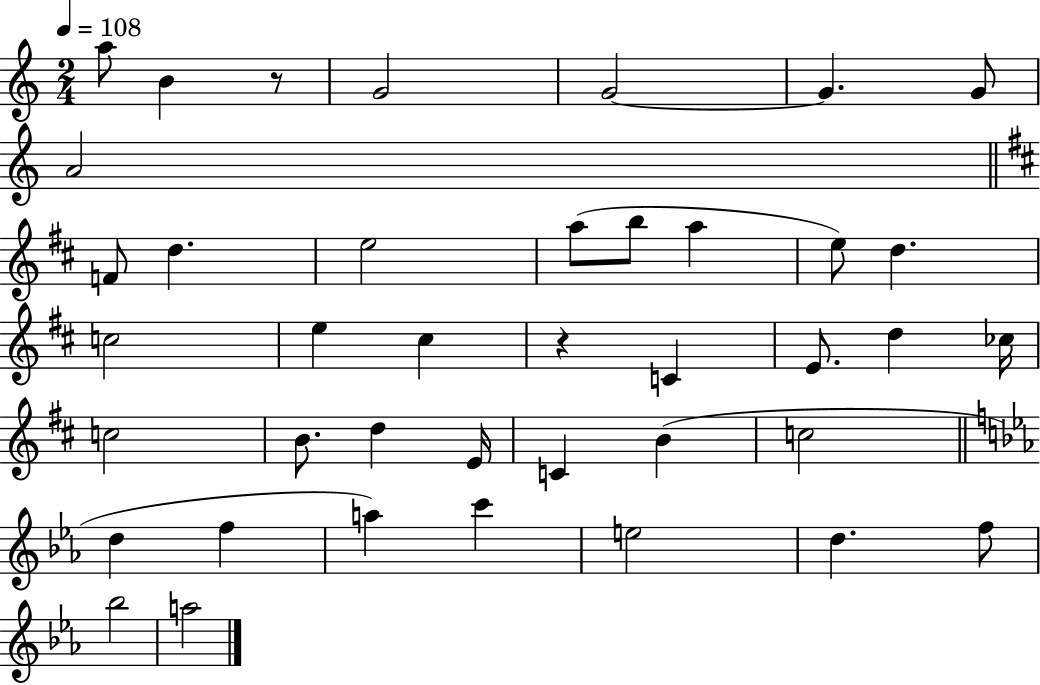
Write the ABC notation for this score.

X:1
T:
M:2/4
L:1/8
Q:1/4=108
K:C
a B2 z | G4 | G4- | G3 G |
A4 ||
K:D
=F d3 | e4 | (a b a2 | e) d3 |
=c4 | e2 c2 | z2 =C2 | E3/2 d2 _c/2 |
=c4 | B3/2 d2 E/2 | =C2 (B2 | =c4 ||
K:Cm
d2 f2 | =a2) c'2 | =e4 | d3 f |
b4 | =a4 |]